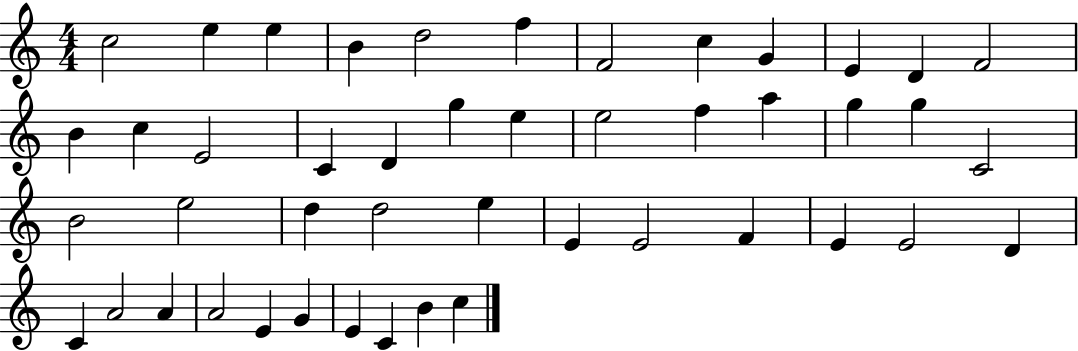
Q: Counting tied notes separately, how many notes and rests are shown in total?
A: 46